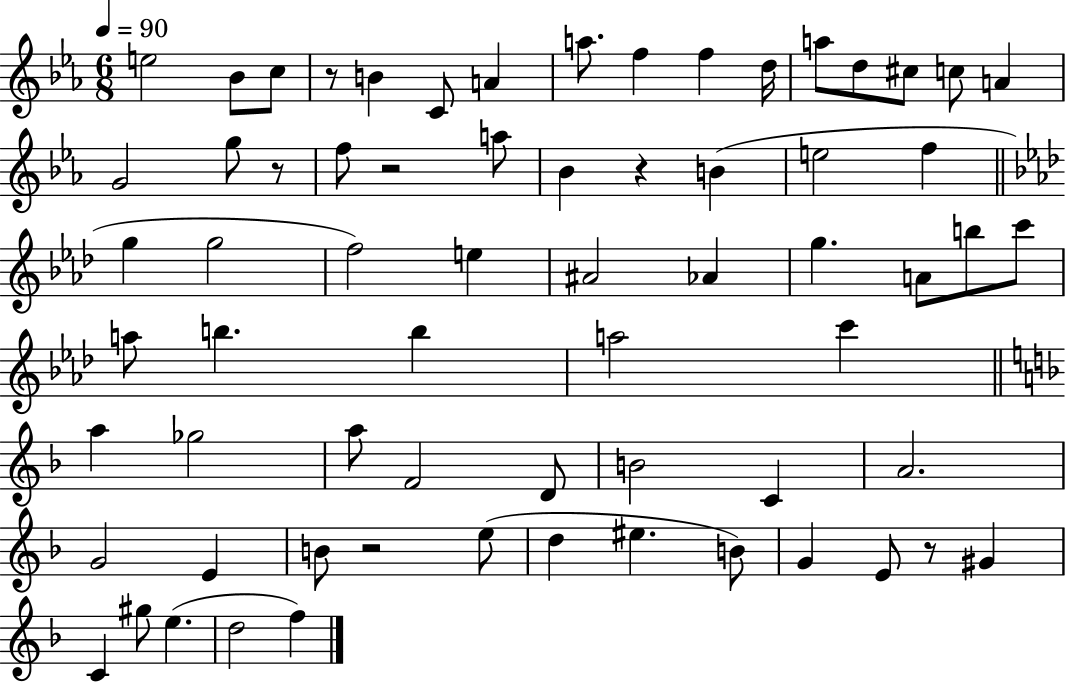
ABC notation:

X:1
T:
M:6/8
L:1/8
Q:1/4=90
K:Eb
=e4 B c | z =B2 C =A2 | =a3/2 f2 f2 d/2 | =a d ^c =c =A2 |
G4 g z | f z4 =a | B2 z2 (=B2 | =e4 f2 ||
K:Ab
g2 g4 | f4) =e2 | ^A4 _A2 | g3 =A =b c' |
=a =b3 =b2 | =a4 c'2 ||
K:F
a2 _g4 | a F4 D | =B4 C2 | A6 |
G4 E2 | =B z4 (e | d2 ^e3 =B) | G2 E z ^G2 |
C2 ^g (e3 | d4 f2) |]